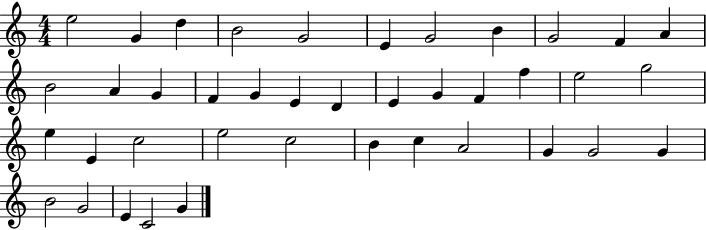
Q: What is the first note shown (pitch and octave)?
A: E5